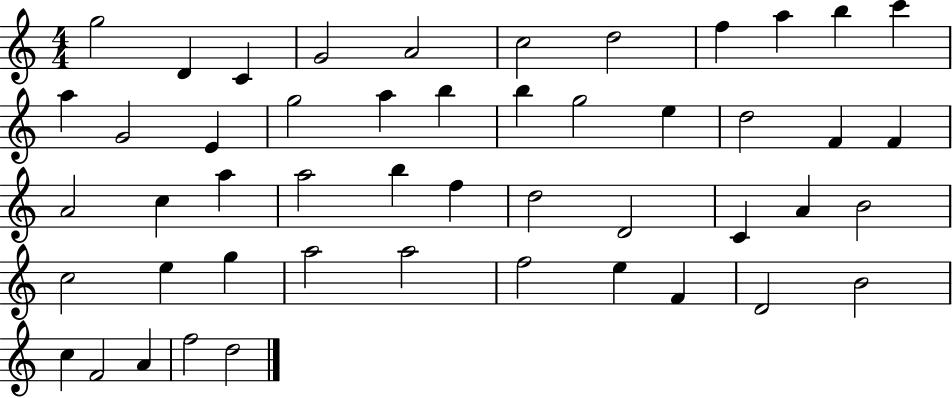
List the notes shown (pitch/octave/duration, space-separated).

G5/h D4/q C4/q G4/h A4/h C5/h D5/h F5/q A5/q B5/q C6/q A5/q G4/h E4/q G5/h A5/q B5/q B5/q G5/h E5/q D5/h F4/q F4/q A4/h C5/q A5/q A5/h B5/q F5/q D5/h D4/h C4/q A4/q B4/h C5/h E5/q G5/q A5/h A5/h F5/h E5/q F4/q D4/h B4/h C5/q F4/h A4/q F5/h D5/h